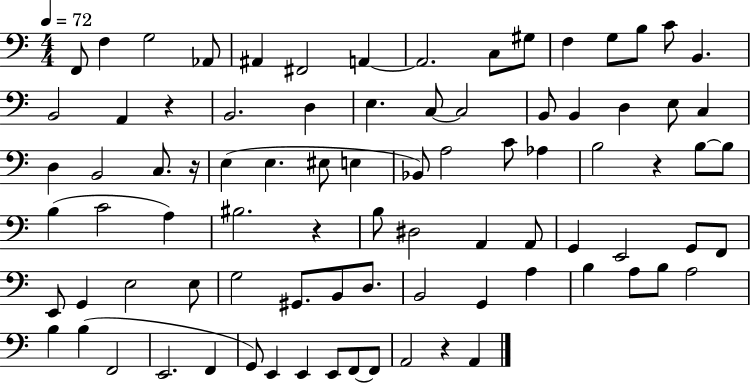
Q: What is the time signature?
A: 4/4